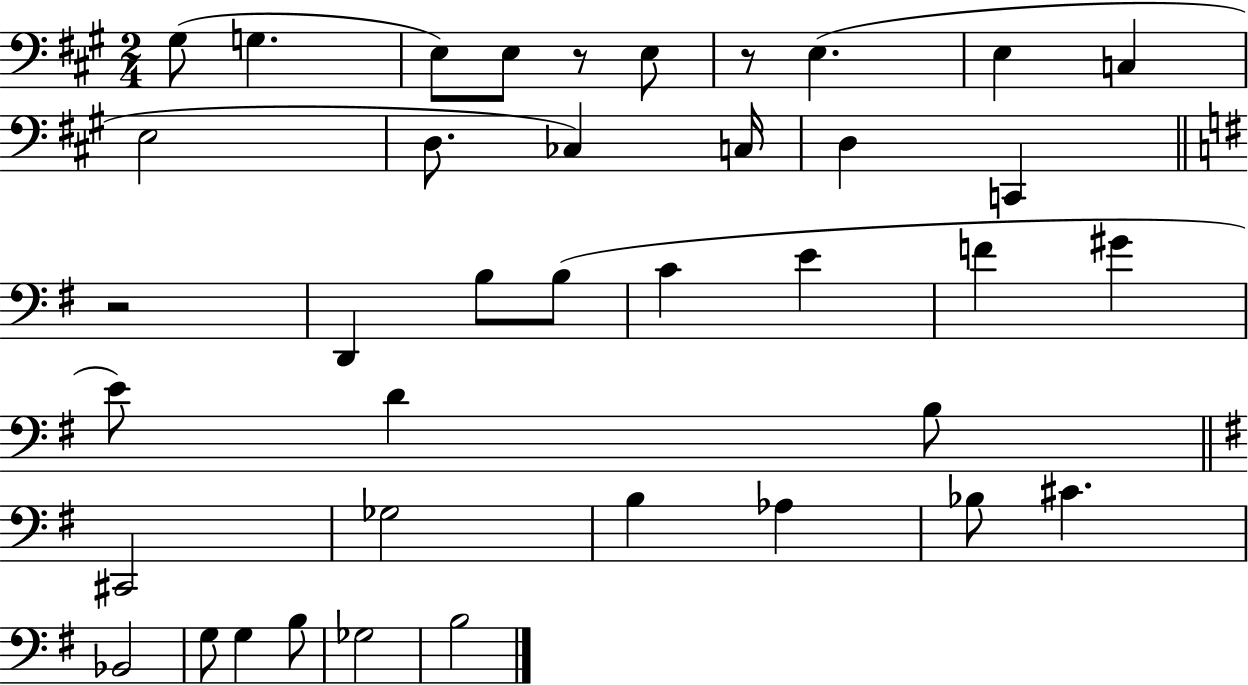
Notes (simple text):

G#3/e G3/q. E3/e E3/e R/e E3/e R/e E3/q. E3/q C3/q E3/h D3/e. Cb3/q C3/s D3/q C2/q R/h D2/q B3/e B3/e C4/q E4/q F4/q G#4/q E4/e D4/q B3/e C#2/h Gb3/h B3/q Ab3/q Bb3/e C#4/q. Bb2/h G3/e G3/q B3/e Gb3/h B3/h